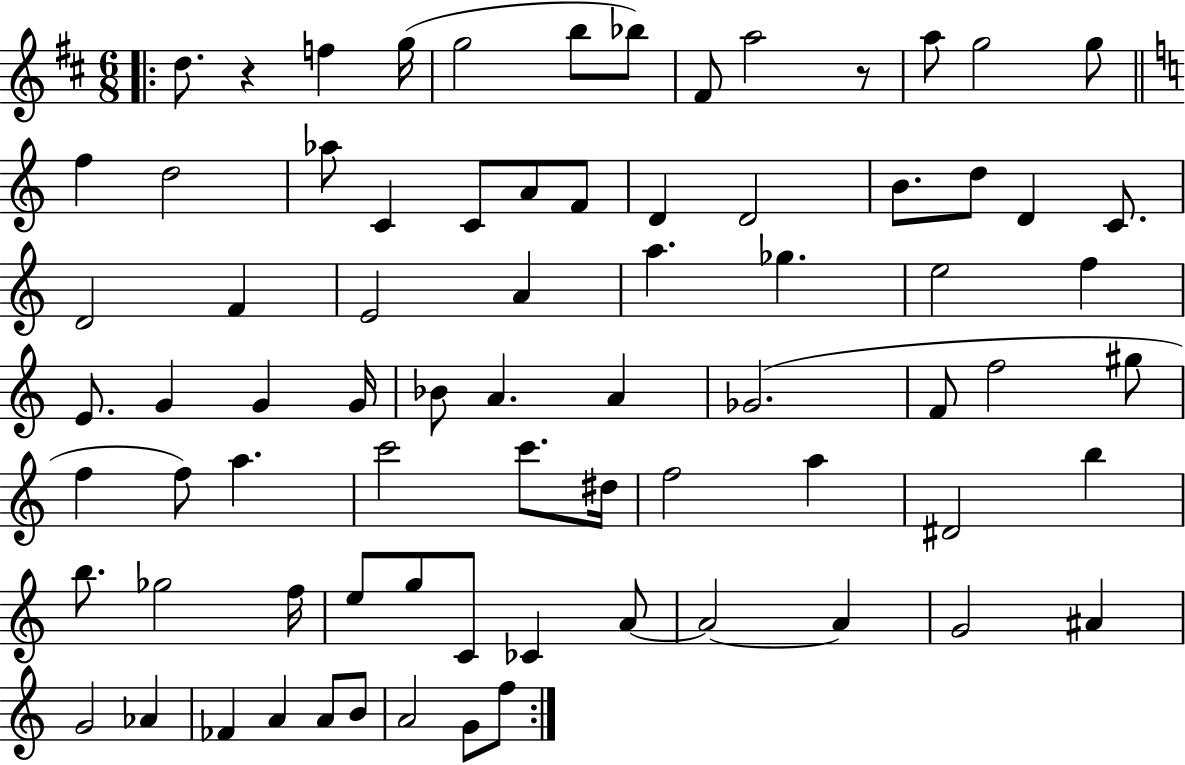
D5/e. R/q F5/q G5/s G5/h B5/e Bb5/e F#4/e A5/h R/e A5/e G5/h G5/e F5/q D5/h Ab5/e C4/q C4/e A4/e F4/e D4/q D4/h B4/e. D5/e D4/q C4/e. D4/h F4/q E4/h A4/q A5/q. Gb5/q. E5/h F5/q E4/e. G4/q G4/q G4/s Bb4/e A4/q. A4/q Gb4/h. F4/e F5/h G#5/e F5/q F5/e A5/q. C6/h C6/e. D#5/s F5/h A5/q D#4/h B5/q B5/e. Gb5/h F5/s E5/e G5/e C4/e Cb4/q A4/e A4/h A4/q G4/h A#4/q G4/h Ab4/q Fb4/q A4/q A4/e B4/e A4/h G4/e F5/e